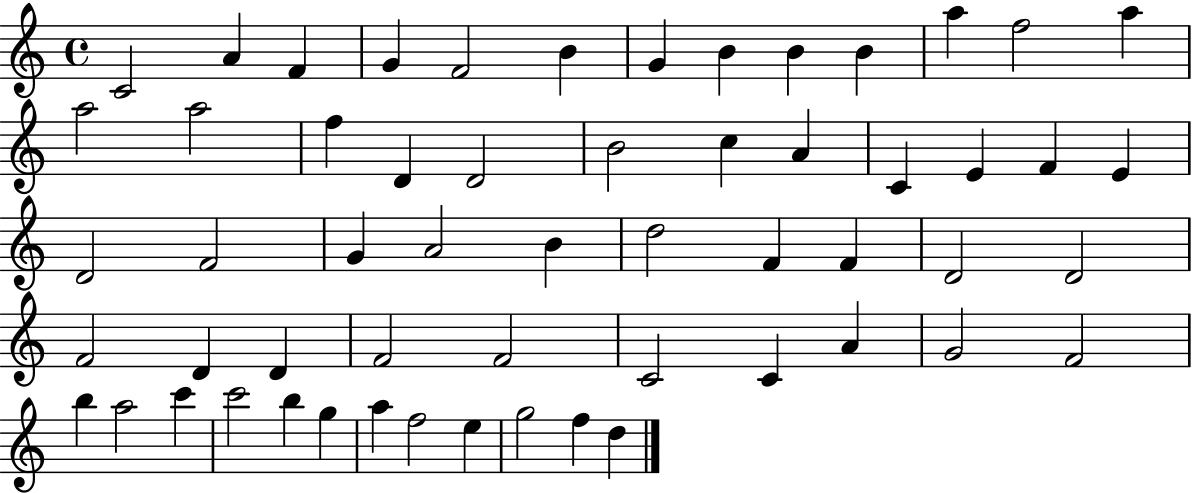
{
  \clef treble
  \time 4/4
  \defaultTimeSignature
  \key c \major
  c'2 a'4 f'4 | g'4 f'2 b'4 | g'4 b'4 b'4 b'4 | a''4 f''2 a''4 | \break a''2 a''2 | f''4 d'4 d'2 | b'2 c''4 a'4 | c'4 e'4 f'4 e'4 | \break d'2 f'2 | g'4 a'2 b'4 | d''2 f'4 f'4 | d'2 d'2 | \break f'2 d'4 d'4 | f'2 f'2 | c'2 c'4 a'4 | g'2 f'2 | \break b''4 a''2 c'''4 | c'''2 b''4 g''4 | a''4 f''2 e''4 | g''2 f''4 d''4 | \break \bar "|."
}